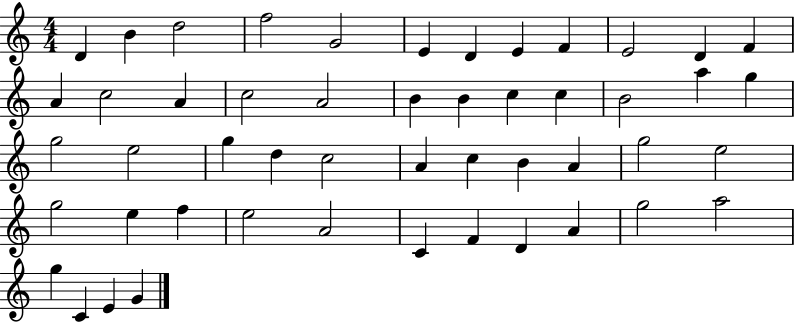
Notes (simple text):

D4/q B4/q D5/h F5/h G4/h E4/q D4/q E4/q F4/q E4/h D4/q F4/q A4/q C5/h A4/q C5/h A4/h B4/q B4/q C5/q C5/q B4/h A5/q G5/q G5/h E5/h G5/q D5/q C5/h A4/q C5/q B4/q A4/q G5/h E5/h G5/h E5/q F5/q E5/h A4/h C4/q F4/q D4/q A4/q G5/h A5/h G5/q C4/q E4/q G4/q